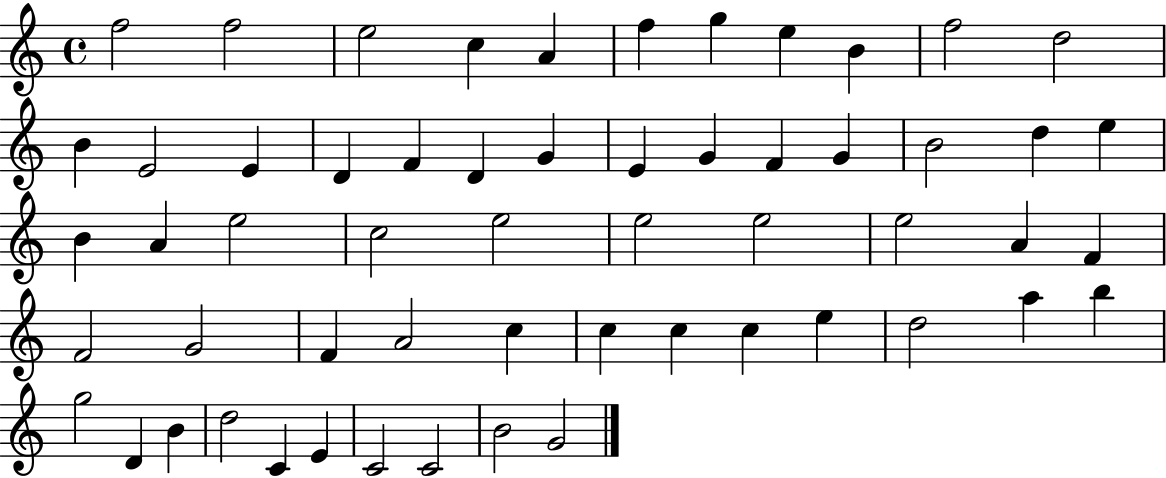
F5/h F5/h E5/h C5/q A4/q F5/q G5/q E5/q B4/q F5/h D5/h B4/q E4/h E4/q D4/q F4/q D4/q G4/q E4/q G4/q F4/q G4/q B4/h D5/q E5/q B4/q A4/q E5/h C5/h E5/h E5/h E5/h E5/h A4/q F4/q F4/h G4/h F4/q A4/h C5/q C5/q C5/q C5/q E5/q D5/h A5/q B5/q G5/h D4/q B4/q D5/h C4/q E4/q C4/h C4/h B4/h G4/h